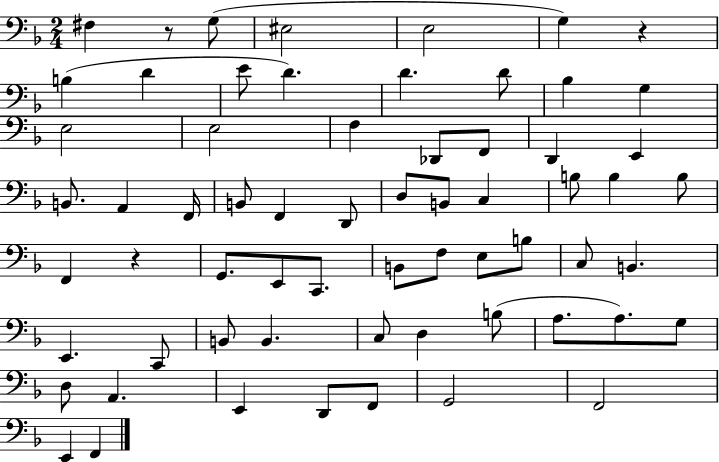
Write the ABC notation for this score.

X:1
T:
M:2/4
L:1/8
K:F clef=bass
^F,2 z (G, | ^E,4 | E,4 | G,2) z2 |
(=B,2 D2 | E D3) | D3 D | B,2 G,2 |
E,4 | E,4 | F,2 _D,, F,, | D,,2 E,,2 |
=B,,3/2 A,,2 F,,/2 | =B,, F,,2 D,, | D, =B,, C,2 | =B, =B,2 =B, |
F,,2 z2 | G,,3/2 E,, C,,3/2 | =B,, F, E, =B, | C, =B,,3 |
E,,3 C,, | =B,, =B,,3 | C, D,2 (=B, | A,3/2 A,3/2) G, |
D, A,,3 | E,,2 D,, F,, | G,,4 | F,,4 |
E,,2 F,,2 |]